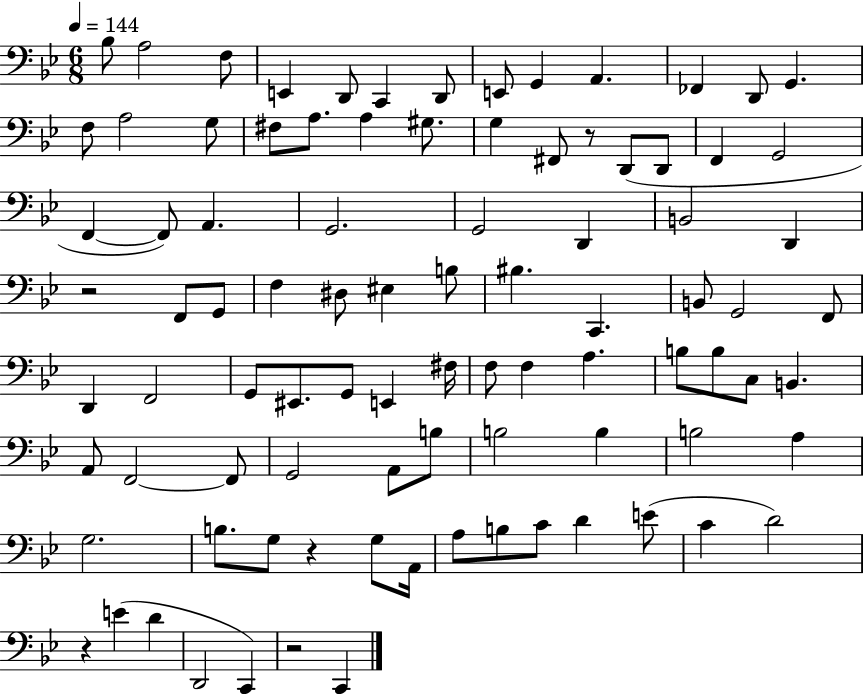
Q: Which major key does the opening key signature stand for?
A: Bb major